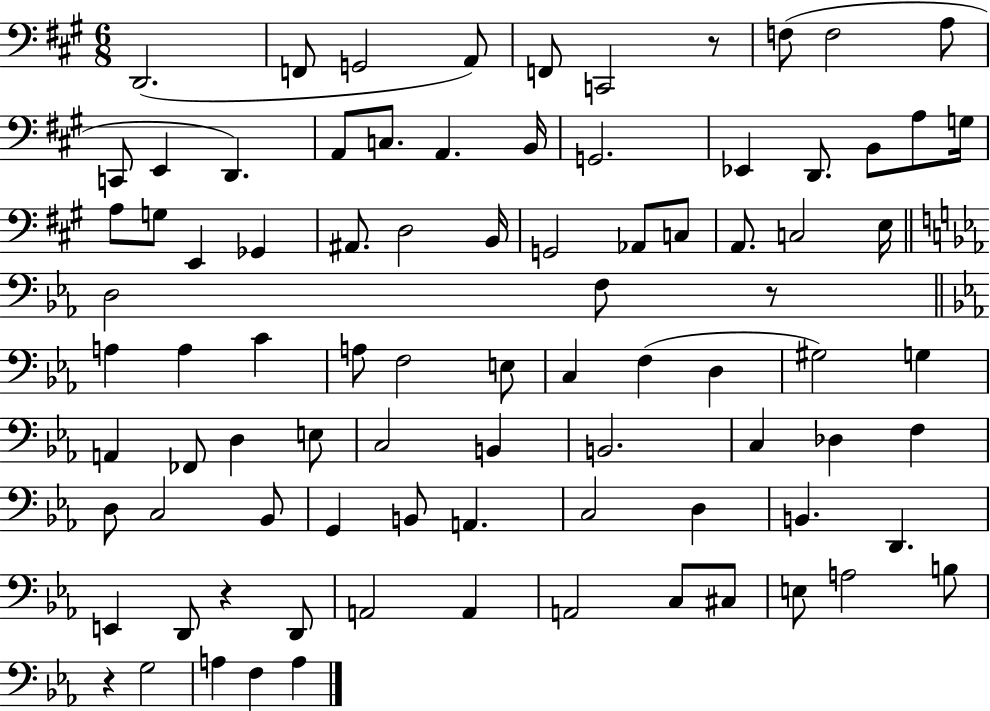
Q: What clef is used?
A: bass